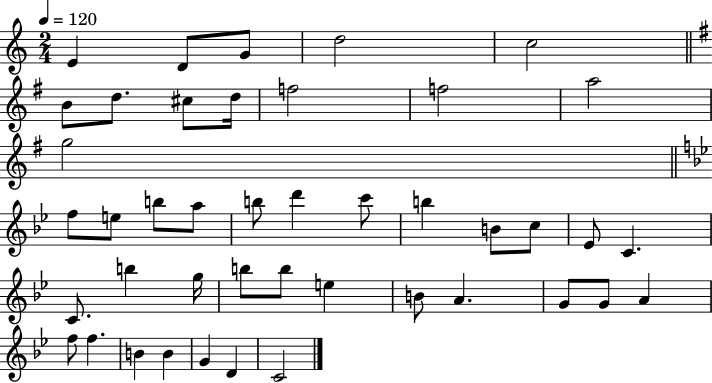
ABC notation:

X:1
T:
M:2/4
L:1/8
Q:1/4=120
K:C
E2 D G | d4 | c4 ||
K:Em
B d3/2 ^c d/2 | =f4 | =f4 | a4 |
g4 ||
K:Gm
f =e =b a | =b d'2 c' | =b2 =B c | E C3 |
C3/2 =b2 g/2 | =b =b =e2 | =B A3 | G G A2 |
f f3 | =B2 =B2 | G2 D2 | C4 |]